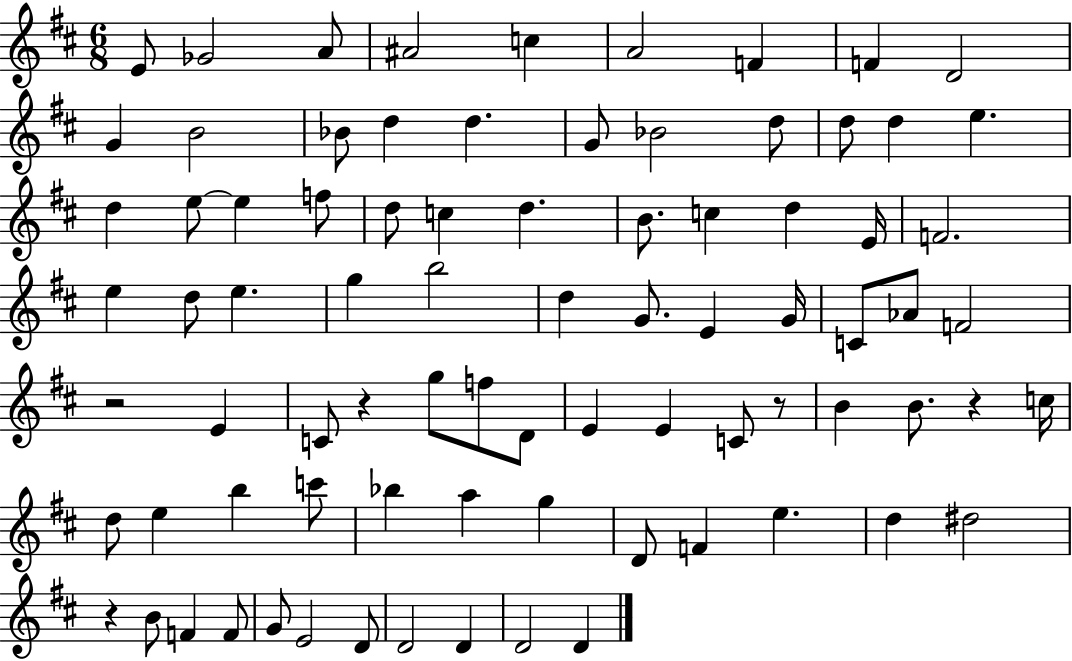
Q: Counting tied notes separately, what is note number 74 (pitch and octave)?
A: D4